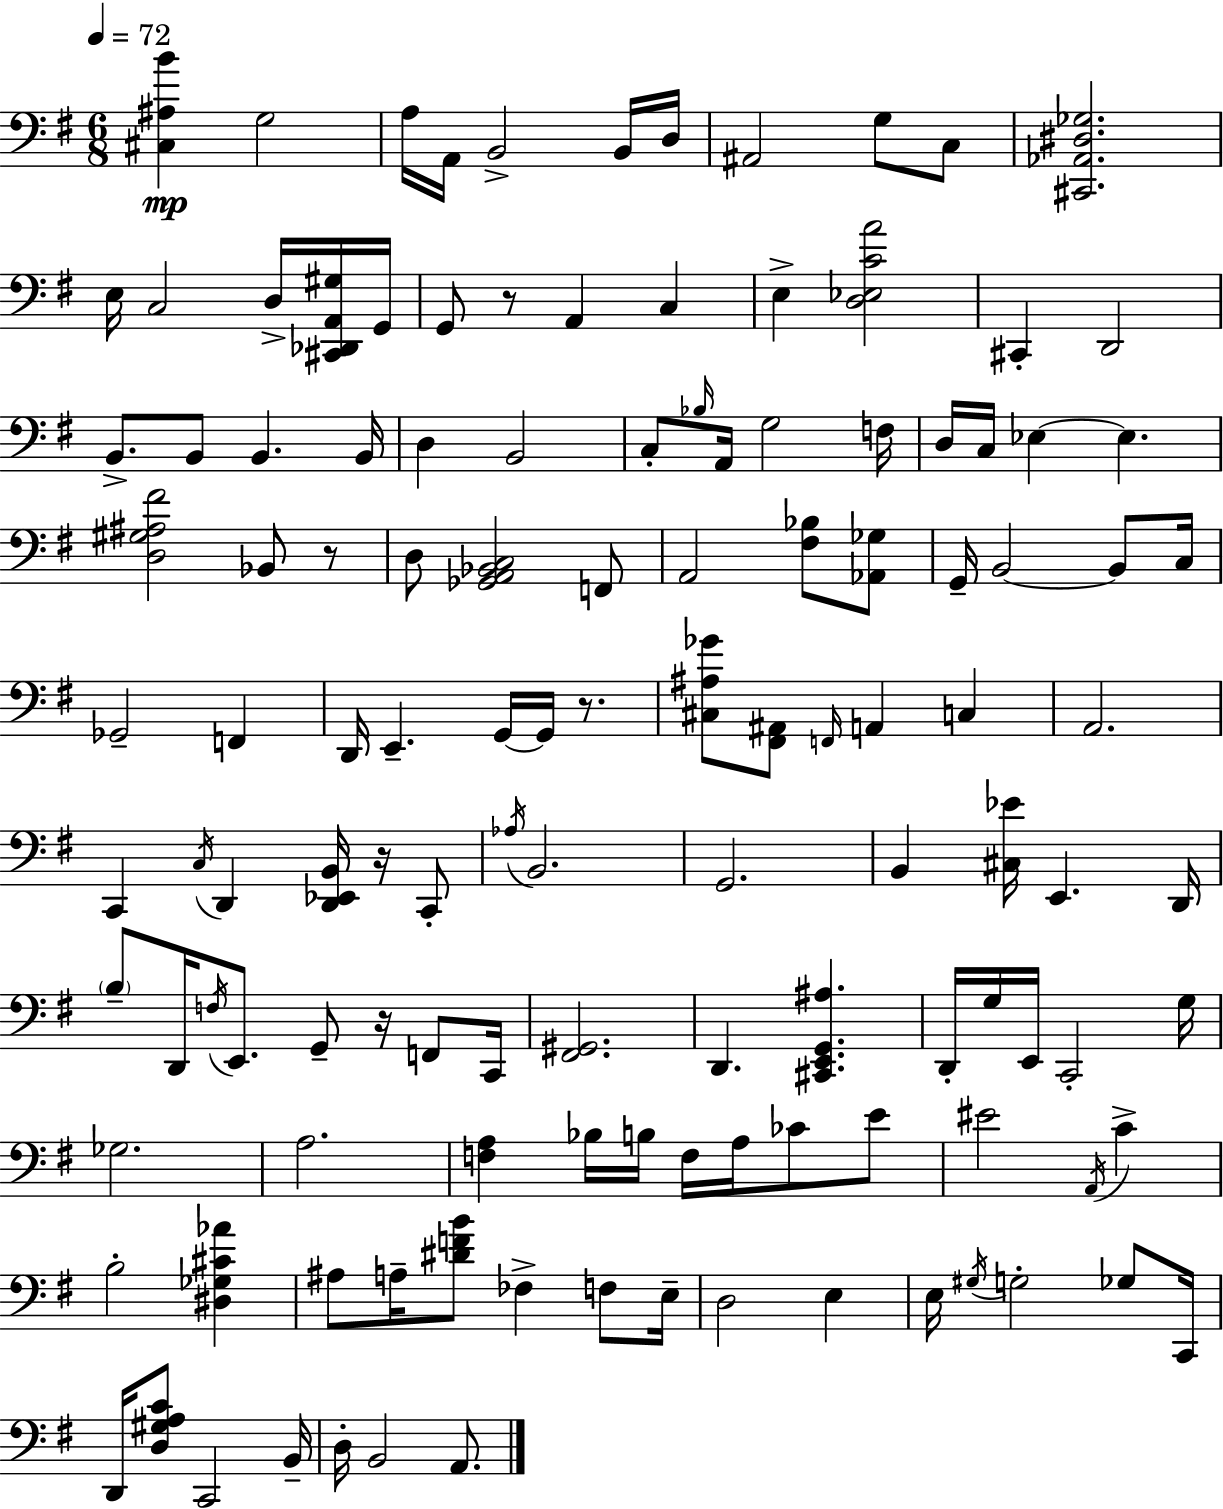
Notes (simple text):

[C#3,A#3,B4]/q G3/h A3/s A2/s B2/h B2/s D3/s A#2/h G3/e C3/e [C#2,Ab2,D#3,Gb3]/h. E3/s C3/h D3/s [C#2,Db2,A2,G#3]/s G2/s G2/e R/e A2/q C3/q E3/q [D3,Eb3,C4,A4]/h C#2/q D2/h B2/e. B2/e B2/q. B2/s D3/q B2/h C3/e {Bb3/s} A2/s G3/h F3/s D3/s C3/s Eb3/q Eb3/q. [D3,G#3,A#3,F#4]/h Bb2/e R/e D3/e [Gb2,A2,Bb2,C3]/h F2/e A2/h [F#3,Bb3]/e [Ab2,Gb3]/e G2/s B2/h B2/e C3/s Gb2/h F2/q D2/s E2/q. G2/s G2/s R/e. [C#3,A#3,Gb4]/e [F#2,A#2]/e {F2/s} A2/q C3/q A2/h. C2/q {C3/s} D2/q [D2,Eb2,B2]/s R/s C2/e {Ab3/s} B2/h. G2/h. B2/q [C#3,Eb4]/s E2/q. D2/s B3/e D2/s {F3/s} E2/e. G2/e R/s F2/e C2/s [F#2,G#2]/h. D2/q. [C#2,E2,G2,A#3]/q. D2/s G3/s E2/s C2/h G3/s Gb3/h. A3/h. [F3,A3]/q Bb3/s B3/s F3/s A3/s Cb4/e E4/e E#4/h {A2/s} C4/q B3/h [D#3,Gb3,C#4,Ab4]/q A#3/e A3/s [D#4,F4,B4]/e Fb3/q F3/e E3/s D3/h E3/q E3/s {G#3/s} G3/h Gb3/e C2/s D2/s [D3,G#3,A3,C4]/e C2/h B2/s D3/s B2/h A2/e.